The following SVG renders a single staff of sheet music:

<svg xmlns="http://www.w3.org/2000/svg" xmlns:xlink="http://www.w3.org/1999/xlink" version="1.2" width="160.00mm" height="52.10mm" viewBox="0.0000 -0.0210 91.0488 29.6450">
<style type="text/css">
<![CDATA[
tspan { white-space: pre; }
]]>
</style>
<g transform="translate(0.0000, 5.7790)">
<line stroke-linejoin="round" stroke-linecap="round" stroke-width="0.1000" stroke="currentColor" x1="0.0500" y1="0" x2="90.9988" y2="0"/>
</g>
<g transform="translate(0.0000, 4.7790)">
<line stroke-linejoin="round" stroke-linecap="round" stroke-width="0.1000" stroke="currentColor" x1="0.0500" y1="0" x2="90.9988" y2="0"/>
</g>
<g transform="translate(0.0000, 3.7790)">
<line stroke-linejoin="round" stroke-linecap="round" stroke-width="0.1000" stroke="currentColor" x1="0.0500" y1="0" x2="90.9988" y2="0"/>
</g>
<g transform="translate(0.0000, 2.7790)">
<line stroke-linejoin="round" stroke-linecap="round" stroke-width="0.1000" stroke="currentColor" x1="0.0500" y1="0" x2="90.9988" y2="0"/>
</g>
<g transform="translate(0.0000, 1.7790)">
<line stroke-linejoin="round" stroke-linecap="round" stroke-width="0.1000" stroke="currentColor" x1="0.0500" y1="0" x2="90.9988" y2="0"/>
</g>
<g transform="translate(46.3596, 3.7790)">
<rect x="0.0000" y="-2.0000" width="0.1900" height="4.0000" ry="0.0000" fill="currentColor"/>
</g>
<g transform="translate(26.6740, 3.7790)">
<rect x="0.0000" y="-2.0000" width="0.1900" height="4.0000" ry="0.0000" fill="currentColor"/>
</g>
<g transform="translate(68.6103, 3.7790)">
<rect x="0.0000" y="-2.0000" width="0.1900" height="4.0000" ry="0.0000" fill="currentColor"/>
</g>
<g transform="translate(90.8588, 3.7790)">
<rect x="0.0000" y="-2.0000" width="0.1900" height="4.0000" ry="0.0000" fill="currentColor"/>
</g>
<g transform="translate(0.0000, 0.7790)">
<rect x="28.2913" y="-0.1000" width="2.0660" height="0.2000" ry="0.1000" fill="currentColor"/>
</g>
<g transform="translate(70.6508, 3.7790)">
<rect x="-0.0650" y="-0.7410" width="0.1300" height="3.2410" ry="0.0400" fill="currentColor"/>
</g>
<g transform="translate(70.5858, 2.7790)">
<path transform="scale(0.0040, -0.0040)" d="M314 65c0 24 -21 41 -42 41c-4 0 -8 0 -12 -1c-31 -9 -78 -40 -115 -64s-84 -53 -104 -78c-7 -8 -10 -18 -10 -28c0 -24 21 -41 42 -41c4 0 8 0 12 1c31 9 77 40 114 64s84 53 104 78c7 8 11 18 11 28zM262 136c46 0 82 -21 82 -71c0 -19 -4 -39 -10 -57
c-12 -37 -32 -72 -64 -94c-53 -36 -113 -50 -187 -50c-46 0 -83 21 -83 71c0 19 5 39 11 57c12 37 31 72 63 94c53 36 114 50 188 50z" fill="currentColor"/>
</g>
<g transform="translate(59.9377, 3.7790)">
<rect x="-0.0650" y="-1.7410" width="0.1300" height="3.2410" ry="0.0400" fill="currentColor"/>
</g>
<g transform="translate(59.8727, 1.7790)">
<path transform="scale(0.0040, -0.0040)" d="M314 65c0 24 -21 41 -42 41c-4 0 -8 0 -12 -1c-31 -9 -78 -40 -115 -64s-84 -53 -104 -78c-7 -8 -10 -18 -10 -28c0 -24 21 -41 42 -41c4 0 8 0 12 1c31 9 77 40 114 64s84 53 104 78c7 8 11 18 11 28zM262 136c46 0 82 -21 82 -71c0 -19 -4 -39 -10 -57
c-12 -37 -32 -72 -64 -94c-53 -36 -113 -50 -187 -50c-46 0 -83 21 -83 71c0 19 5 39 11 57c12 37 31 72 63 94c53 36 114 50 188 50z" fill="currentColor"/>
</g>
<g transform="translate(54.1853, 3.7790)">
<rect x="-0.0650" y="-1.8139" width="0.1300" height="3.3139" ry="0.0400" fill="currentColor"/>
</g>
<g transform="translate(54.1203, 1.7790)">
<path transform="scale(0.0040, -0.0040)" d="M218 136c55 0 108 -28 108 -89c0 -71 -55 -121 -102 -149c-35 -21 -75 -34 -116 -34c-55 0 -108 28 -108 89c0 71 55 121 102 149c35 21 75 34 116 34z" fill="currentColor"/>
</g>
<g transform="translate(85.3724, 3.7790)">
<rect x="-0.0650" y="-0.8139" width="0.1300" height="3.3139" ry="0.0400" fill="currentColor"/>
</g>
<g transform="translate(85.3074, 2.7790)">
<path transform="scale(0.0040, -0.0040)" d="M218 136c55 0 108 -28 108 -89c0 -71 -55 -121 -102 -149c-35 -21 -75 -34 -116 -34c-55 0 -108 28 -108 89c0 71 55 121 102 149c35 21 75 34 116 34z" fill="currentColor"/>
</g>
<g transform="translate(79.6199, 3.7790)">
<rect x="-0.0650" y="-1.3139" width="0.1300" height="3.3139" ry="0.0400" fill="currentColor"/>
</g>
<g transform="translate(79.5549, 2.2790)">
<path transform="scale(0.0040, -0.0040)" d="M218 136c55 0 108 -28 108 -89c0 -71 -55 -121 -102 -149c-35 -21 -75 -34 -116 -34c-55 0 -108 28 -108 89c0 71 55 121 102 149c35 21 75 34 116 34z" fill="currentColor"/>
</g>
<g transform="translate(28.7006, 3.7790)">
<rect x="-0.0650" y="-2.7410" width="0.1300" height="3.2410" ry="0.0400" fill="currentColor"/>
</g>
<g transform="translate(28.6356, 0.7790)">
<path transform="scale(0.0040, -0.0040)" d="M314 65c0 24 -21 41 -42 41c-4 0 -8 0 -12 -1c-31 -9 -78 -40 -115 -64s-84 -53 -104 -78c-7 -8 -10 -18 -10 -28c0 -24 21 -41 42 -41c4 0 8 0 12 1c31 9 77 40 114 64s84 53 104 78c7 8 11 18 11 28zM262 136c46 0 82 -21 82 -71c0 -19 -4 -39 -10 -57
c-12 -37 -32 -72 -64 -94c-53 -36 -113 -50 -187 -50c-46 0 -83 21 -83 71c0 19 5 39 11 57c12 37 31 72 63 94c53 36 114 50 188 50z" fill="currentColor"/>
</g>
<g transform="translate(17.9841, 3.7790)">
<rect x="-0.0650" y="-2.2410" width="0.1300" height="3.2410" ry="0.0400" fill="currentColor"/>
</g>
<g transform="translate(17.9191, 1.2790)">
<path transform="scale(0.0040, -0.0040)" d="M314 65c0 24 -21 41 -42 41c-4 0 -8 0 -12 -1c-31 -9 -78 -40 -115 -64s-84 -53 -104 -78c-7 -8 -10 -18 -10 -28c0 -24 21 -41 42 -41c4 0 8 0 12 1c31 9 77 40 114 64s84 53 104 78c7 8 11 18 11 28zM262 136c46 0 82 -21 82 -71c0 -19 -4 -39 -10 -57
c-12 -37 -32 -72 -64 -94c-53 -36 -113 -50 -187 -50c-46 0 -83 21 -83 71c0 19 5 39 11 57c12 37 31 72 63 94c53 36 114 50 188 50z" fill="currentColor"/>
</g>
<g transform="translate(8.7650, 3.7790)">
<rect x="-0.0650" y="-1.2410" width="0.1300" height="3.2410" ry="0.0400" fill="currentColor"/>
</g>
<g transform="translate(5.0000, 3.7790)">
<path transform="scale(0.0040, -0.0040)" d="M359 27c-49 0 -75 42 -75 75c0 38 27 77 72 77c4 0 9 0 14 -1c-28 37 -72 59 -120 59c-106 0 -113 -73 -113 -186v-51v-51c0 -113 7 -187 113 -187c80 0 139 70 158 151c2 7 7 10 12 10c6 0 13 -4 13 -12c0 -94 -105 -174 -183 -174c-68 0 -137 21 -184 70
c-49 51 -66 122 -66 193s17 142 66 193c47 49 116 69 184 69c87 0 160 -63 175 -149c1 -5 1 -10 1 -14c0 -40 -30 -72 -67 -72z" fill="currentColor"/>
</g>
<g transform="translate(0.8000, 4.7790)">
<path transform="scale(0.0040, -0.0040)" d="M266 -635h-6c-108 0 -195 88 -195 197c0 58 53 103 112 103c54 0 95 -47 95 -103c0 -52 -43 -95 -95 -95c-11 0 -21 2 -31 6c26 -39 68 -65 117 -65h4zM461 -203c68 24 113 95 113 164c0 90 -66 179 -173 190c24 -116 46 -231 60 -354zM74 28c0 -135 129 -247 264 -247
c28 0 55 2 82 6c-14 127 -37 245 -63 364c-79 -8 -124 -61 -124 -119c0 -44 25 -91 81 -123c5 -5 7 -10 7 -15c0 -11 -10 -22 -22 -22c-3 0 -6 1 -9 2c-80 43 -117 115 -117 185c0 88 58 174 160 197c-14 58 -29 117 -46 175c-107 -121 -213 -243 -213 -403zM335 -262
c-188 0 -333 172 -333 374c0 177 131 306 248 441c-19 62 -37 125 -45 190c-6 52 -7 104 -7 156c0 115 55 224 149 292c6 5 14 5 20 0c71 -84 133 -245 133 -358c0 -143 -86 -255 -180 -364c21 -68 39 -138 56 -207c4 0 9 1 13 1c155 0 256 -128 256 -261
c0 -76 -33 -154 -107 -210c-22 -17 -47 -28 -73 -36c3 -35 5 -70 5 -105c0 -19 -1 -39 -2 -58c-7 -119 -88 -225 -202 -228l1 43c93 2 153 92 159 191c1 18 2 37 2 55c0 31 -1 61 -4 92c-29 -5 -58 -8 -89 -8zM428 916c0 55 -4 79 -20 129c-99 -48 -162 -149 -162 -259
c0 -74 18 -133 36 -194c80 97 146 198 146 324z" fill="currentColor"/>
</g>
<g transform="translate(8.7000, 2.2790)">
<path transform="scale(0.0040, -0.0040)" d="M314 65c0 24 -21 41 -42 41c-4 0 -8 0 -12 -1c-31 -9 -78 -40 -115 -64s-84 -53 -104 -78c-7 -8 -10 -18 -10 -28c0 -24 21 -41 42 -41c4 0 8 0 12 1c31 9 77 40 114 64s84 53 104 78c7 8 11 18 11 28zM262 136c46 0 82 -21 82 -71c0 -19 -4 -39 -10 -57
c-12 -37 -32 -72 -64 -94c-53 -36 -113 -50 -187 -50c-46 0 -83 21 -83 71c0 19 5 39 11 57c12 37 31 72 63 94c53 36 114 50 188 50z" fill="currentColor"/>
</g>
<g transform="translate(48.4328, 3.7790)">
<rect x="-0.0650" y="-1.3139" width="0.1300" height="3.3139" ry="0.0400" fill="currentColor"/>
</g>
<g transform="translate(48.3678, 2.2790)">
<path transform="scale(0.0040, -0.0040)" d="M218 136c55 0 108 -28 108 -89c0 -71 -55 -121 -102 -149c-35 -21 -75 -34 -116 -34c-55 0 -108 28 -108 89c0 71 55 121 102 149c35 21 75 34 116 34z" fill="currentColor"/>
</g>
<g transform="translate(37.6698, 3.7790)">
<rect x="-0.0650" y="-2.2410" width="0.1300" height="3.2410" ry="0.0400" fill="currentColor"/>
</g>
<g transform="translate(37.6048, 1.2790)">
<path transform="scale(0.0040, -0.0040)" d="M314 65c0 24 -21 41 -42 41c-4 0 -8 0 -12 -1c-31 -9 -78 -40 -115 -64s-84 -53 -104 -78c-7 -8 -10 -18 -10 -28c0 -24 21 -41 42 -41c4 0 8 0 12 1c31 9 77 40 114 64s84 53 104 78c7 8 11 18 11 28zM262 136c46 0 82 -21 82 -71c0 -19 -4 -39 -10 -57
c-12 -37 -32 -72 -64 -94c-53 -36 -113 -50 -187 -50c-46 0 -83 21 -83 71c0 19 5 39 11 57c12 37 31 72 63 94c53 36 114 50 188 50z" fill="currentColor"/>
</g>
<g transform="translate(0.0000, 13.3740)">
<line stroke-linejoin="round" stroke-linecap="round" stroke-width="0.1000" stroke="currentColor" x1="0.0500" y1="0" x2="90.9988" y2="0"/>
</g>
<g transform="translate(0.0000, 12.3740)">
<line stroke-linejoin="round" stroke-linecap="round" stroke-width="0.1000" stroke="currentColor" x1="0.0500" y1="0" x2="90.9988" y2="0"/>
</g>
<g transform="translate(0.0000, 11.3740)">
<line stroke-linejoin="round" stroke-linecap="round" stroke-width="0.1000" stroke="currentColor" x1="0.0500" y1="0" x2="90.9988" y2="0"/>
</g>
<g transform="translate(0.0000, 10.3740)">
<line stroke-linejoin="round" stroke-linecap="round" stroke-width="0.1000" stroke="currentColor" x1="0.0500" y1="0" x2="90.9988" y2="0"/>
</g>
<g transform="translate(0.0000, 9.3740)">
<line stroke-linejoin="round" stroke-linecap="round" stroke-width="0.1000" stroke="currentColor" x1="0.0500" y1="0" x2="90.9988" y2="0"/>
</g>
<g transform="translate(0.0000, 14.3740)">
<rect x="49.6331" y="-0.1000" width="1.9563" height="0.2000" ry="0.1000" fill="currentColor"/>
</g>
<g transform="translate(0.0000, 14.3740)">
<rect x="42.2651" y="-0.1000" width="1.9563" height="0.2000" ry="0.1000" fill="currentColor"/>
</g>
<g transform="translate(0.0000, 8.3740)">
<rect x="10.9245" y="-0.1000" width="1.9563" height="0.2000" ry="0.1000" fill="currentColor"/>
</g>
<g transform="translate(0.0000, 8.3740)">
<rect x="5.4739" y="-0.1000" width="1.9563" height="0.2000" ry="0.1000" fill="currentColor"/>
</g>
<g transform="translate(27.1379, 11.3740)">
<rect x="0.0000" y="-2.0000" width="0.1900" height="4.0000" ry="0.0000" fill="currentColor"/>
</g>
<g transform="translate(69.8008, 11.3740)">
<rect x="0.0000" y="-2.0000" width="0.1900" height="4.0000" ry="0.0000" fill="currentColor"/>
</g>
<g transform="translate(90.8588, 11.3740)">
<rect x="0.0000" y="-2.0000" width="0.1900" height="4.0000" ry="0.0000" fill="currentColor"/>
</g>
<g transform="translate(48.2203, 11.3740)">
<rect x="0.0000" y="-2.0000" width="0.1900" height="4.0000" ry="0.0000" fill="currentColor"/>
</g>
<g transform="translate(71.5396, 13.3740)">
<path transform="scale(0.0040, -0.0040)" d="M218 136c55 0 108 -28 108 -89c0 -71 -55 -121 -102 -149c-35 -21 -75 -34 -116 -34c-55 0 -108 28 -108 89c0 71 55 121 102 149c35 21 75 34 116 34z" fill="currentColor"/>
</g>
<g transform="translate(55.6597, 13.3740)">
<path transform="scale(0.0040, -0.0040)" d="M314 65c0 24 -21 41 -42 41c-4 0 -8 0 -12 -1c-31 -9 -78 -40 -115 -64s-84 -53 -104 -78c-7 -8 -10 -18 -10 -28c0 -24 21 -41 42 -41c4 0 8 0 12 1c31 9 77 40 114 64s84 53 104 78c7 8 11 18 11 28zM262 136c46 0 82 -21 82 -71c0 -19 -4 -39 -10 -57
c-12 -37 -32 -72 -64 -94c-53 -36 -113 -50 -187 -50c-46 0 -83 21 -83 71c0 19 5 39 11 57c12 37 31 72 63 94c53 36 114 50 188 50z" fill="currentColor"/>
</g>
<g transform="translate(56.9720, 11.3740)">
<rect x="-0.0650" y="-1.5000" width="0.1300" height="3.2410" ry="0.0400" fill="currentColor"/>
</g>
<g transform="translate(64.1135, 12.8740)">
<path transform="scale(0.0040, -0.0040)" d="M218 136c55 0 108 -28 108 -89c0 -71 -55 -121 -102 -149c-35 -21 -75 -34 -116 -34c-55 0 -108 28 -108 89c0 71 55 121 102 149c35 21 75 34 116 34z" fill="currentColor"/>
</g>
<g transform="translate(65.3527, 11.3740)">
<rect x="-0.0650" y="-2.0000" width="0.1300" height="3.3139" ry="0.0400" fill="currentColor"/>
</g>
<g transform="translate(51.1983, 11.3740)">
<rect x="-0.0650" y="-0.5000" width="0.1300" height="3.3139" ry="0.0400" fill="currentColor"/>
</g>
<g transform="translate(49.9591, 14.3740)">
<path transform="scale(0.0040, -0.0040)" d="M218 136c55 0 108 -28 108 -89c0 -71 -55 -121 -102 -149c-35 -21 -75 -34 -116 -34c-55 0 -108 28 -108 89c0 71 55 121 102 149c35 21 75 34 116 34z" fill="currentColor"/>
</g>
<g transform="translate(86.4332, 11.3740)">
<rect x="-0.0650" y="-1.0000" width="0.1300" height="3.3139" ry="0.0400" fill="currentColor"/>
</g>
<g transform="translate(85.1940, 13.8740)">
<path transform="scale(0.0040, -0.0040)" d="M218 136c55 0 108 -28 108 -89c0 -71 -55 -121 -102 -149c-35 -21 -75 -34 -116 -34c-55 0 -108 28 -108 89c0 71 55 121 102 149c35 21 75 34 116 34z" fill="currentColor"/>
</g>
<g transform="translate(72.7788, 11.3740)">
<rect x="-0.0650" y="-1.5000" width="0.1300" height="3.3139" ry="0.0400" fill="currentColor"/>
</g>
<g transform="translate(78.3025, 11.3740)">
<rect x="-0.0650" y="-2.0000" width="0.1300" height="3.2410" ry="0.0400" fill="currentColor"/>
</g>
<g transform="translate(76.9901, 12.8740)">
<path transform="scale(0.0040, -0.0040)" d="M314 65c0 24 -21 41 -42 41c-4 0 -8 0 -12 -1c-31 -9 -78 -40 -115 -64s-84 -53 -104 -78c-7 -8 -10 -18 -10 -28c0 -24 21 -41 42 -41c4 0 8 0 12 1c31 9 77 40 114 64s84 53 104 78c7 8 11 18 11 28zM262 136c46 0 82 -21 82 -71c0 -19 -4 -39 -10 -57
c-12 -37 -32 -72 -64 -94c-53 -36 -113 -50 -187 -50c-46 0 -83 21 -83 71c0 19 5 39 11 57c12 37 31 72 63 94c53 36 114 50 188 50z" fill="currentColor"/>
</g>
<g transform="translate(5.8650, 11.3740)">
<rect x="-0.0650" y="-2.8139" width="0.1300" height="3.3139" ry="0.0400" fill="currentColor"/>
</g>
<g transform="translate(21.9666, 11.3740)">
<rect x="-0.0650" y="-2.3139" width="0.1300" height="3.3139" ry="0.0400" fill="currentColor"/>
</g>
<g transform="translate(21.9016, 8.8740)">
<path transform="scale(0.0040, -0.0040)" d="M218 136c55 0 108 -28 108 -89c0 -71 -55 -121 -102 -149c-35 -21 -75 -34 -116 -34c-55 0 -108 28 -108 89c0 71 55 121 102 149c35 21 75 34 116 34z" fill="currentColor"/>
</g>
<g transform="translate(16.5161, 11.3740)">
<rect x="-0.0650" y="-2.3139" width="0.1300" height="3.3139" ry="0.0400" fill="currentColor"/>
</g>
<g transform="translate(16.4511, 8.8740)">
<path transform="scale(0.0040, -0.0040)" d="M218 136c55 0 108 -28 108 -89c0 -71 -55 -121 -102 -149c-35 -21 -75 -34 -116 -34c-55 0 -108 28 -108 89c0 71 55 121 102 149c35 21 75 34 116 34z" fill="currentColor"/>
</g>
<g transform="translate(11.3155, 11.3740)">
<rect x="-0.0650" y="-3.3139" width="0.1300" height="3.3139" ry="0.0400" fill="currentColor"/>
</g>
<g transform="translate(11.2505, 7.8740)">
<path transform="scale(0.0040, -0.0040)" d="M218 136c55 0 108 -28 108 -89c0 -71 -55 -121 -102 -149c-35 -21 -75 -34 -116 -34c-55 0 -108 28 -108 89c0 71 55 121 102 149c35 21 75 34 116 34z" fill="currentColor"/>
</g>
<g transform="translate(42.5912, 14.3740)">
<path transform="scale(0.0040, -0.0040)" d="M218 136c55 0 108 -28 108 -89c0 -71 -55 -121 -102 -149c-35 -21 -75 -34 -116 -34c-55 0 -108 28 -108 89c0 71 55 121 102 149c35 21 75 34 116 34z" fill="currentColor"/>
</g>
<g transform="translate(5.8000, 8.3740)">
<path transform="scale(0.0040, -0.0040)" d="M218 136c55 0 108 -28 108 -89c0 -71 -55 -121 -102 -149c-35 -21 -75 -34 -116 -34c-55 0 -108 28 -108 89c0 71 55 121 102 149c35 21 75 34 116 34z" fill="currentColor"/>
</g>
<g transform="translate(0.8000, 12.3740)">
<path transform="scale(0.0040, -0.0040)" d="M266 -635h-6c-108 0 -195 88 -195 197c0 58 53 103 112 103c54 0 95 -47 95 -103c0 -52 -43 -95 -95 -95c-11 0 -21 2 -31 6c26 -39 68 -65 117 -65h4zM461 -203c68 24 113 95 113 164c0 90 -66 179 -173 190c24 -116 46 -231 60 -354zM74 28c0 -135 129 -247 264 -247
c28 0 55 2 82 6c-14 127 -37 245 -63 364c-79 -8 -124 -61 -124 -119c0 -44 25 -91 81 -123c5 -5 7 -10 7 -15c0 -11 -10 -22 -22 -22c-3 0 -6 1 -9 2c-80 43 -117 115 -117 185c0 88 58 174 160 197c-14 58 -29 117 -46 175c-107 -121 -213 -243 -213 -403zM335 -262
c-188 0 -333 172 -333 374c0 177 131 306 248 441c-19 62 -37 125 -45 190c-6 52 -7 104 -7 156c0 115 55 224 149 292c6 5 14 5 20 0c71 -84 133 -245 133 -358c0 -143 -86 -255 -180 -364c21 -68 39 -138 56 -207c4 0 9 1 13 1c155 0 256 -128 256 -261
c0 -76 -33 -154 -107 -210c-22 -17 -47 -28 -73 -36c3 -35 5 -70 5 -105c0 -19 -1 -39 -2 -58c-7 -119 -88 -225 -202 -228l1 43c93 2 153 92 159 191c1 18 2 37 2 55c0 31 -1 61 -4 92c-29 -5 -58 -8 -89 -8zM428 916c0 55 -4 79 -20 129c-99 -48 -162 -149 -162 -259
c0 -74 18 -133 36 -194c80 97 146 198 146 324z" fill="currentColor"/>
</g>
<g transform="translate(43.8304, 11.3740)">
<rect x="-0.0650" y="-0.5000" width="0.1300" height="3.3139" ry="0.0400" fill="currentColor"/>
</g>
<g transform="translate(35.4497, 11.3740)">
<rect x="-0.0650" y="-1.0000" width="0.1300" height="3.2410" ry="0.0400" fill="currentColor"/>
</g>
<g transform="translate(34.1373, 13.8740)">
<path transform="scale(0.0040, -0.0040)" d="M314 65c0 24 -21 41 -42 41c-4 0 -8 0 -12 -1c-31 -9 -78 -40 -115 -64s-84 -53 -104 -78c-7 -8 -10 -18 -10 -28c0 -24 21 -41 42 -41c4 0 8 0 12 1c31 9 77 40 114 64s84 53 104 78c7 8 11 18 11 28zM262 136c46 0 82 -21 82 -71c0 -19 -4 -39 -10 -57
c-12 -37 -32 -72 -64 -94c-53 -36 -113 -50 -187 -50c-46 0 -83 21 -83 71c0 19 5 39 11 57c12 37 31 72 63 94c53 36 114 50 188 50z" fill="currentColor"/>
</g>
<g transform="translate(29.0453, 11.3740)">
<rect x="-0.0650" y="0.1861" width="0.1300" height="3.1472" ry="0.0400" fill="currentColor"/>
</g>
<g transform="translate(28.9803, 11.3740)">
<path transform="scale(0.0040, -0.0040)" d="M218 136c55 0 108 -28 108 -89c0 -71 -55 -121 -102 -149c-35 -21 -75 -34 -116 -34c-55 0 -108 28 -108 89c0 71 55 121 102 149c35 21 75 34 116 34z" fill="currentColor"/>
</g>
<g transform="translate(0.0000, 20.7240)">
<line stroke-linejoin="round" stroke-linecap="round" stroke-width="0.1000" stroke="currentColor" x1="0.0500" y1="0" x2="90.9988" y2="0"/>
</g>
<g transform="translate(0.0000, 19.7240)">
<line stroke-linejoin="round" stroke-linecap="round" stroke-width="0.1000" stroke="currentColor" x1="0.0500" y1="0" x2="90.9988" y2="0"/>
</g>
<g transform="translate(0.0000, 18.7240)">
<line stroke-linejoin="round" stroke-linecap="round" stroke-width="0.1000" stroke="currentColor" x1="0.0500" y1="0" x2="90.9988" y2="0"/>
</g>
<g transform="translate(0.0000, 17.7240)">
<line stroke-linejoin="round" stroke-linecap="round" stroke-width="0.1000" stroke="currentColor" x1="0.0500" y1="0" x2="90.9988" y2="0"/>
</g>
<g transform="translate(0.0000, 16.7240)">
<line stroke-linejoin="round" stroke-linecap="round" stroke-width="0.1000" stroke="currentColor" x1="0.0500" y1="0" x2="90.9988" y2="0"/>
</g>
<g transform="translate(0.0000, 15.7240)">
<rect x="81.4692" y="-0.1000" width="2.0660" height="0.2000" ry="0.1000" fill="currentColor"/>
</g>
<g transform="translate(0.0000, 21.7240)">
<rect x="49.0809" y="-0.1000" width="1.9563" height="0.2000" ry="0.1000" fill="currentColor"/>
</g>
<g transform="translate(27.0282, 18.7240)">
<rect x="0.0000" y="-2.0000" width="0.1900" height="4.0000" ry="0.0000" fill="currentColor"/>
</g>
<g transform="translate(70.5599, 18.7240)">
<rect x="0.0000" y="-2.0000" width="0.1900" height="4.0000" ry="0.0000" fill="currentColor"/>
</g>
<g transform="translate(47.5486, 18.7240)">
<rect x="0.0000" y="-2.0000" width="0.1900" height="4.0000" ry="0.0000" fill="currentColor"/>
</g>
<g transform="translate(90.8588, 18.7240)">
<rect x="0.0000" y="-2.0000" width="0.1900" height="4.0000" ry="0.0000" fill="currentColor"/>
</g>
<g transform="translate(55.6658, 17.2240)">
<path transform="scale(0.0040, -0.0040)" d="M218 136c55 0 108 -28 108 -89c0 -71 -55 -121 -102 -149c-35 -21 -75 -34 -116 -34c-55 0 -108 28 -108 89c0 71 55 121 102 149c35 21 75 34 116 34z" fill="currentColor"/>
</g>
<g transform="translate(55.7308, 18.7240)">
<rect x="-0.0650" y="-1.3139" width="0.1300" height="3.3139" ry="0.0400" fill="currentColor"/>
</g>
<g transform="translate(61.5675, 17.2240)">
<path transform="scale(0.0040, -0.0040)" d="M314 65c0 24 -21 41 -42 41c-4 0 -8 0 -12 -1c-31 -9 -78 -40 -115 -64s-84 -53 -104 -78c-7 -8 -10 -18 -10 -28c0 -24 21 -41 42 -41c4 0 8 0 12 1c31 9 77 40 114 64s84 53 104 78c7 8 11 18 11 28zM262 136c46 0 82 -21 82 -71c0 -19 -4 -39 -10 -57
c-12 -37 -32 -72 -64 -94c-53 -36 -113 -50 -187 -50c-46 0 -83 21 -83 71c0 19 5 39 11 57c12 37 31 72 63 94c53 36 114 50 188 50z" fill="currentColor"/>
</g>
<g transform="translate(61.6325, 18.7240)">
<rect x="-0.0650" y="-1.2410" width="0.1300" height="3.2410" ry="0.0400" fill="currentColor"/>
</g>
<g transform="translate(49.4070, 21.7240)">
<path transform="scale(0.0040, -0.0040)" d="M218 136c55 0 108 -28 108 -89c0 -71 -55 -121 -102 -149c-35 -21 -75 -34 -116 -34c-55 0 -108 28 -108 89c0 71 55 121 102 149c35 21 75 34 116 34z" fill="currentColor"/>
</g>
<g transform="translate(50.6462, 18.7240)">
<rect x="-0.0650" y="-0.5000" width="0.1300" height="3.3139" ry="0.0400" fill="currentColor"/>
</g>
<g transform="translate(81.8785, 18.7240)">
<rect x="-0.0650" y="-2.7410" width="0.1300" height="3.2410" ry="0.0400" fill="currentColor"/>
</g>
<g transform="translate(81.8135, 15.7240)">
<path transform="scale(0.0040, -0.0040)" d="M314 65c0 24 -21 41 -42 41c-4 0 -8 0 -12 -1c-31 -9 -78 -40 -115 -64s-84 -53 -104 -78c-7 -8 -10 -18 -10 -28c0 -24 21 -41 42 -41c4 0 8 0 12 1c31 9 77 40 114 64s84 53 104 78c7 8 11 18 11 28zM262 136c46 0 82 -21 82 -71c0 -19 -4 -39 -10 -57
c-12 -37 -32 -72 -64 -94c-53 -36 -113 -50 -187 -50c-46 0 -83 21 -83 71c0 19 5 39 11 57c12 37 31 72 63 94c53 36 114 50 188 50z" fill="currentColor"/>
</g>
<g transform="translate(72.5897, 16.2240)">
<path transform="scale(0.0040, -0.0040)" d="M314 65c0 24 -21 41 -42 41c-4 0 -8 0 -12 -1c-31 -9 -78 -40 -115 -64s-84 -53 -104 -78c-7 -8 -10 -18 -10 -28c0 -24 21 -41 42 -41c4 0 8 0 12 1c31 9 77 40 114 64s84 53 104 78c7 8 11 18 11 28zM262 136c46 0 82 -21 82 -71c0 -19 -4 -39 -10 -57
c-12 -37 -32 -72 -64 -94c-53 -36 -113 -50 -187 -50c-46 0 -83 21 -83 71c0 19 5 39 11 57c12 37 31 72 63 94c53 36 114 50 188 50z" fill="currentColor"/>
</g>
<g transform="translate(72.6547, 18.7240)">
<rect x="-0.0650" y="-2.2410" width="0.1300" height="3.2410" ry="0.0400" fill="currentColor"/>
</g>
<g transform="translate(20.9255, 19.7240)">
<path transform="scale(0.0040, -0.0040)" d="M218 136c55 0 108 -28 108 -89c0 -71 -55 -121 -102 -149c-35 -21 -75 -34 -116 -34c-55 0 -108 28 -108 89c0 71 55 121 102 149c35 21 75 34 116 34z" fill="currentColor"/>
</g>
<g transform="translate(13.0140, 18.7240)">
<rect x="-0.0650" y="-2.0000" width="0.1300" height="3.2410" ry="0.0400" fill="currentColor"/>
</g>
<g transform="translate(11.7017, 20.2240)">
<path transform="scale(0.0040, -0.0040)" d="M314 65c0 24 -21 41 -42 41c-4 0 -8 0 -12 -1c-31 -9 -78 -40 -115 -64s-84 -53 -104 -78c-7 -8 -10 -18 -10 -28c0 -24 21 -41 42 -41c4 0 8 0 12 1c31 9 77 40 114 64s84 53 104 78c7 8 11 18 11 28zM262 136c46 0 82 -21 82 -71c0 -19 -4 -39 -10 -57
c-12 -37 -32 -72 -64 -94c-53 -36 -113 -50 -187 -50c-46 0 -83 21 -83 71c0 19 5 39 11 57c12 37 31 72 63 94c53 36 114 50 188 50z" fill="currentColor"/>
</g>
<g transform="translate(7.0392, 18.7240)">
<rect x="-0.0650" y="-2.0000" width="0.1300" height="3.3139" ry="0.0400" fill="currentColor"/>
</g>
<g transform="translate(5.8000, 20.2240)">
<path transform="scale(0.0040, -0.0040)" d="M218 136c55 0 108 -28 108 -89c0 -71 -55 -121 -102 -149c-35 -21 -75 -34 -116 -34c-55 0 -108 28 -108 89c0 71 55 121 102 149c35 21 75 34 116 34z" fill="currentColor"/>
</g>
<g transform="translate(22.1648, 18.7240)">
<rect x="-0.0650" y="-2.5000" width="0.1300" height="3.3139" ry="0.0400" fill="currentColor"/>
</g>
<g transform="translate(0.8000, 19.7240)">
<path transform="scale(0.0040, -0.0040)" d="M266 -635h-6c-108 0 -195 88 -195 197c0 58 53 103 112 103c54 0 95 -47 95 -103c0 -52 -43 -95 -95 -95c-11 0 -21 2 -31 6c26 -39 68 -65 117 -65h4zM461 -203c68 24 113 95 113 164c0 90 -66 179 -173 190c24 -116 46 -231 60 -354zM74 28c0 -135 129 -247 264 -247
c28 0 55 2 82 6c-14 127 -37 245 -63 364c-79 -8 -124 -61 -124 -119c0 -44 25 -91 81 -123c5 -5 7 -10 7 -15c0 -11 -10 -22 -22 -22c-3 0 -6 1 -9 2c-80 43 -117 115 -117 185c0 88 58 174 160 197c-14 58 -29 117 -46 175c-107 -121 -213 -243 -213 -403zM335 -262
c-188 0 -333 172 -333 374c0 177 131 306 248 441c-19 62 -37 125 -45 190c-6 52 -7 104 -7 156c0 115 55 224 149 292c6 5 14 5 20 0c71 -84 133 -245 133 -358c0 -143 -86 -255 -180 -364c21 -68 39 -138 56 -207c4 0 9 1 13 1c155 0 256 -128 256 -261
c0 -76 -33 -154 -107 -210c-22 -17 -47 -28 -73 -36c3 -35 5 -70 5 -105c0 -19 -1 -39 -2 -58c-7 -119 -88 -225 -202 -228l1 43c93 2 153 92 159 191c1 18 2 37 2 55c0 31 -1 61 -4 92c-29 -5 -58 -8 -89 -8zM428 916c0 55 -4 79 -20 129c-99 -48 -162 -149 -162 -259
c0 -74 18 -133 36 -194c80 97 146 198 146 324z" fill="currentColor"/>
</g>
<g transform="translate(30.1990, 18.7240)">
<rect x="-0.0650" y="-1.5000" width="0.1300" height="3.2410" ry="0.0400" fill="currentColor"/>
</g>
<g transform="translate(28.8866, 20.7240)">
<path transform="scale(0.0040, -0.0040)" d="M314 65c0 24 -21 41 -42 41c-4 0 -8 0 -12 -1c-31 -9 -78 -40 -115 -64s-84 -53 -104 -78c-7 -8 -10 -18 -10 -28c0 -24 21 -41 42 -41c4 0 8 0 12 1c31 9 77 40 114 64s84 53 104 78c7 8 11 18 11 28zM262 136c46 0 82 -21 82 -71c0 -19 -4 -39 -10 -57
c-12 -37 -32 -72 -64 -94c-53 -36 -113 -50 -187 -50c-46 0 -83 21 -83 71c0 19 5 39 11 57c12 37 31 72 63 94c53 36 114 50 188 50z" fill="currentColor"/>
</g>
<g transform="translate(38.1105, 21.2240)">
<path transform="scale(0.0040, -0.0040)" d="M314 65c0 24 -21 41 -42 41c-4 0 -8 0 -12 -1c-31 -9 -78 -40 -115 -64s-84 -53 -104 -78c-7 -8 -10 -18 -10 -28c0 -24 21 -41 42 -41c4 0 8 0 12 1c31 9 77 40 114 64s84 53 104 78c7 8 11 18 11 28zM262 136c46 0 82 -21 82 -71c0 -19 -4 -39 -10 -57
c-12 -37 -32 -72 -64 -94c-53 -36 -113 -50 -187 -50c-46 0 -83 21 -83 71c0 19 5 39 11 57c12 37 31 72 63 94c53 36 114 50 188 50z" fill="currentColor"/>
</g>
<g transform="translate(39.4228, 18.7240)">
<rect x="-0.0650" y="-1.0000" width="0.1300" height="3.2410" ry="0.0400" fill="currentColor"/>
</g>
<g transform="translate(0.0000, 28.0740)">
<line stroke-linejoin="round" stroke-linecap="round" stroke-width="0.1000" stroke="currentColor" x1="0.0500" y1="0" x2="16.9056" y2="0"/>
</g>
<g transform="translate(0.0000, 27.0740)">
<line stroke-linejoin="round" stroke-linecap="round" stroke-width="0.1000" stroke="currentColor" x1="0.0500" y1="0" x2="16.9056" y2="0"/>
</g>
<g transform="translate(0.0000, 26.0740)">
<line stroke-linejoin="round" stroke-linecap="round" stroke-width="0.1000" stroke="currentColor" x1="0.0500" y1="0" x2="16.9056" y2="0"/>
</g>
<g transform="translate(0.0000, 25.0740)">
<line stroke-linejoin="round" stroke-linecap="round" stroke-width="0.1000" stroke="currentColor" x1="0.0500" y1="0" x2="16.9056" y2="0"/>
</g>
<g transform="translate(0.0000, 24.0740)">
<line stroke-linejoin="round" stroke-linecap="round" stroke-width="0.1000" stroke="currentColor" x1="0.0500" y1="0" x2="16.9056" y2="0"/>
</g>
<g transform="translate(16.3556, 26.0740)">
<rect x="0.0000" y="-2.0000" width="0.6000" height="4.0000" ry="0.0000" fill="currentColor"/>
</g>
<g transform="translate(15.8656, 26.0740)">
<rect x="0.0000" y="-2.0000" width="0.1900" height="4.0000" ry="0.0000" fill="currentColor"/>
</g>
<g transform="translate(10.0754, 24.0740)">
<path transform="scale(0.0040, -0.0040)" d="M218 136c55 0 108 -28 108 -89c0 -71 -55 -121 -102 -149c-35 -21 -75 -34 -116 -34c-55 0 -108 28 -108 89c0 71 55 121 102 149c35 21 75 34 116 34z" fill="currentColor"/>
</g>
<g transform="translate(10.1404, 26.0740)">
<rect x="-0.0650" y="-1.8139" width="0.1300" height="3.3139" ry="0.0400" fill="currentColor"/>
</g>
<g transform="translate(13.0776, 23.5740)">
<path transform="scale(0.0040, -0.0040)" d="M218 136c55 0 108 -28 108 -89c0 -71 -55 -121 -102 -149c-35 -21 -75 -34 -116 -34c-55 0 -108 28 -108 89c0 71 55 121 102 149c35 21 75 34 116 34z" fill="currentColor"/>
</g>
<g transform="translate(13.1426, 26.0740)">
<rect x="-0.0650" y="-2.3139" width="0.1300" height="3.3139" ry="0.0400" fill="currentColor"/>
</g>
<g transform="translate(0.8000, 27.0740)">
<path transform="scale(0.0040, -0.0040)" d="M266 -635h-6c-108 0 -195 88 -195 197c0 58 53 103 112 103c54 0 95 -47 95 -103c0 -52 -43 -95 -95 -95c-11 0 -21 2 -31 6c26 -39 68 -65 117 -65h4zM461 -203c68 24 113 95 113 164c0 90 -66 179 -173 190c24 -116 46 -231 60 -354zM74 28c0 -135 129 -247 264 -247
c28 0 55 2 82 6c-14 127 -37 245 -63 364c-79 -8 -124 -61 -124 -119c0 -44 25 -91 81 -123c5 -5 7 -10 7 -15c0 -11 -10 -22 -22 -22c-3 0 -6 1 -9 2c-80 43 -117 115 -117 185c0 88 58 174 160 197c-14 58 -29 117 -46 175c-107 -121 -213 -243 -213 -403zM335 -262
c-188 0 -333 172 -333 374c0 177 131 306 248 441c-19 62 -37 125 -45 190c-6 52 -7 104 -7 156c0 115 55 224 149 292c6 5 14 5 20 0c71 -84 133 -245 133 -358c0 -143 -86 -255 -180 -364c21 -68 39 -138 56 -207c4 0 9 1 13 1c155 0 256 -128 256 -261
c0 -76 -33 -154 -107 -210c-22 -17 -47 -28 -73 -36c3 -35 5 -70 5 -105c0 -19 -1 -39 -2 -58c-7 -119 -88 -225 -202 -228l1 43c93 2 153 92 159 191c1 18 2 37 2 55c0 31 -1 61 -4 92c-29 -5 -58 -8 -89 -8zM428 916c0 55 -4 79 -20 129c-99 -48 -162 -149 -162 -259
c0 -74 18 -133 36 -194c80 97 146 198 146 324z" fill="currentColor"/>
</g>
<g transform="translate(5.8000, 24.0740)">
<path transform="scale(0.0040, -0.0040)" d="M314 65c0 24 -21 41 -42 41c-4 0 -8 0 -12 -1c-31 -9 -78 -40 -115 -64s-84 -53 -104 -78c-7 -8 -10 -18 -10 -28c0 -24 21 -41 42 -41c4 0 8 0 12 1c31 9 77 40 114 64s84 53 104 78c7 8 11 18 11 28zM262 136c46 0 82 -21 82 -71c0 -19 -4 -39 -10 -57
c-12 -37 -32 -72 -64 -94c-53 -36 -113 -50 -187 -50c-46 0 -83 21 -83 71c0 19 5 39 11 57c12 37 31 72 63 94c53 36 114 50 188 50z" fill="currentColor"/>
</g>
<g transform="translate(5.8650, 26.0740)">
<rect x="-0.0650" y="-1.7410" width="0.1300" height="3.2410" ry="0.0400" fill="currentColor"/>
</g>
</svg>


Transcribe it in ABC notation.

X:1
T:
M:C
L:1/8
K:C
e4 g4 | a4 g4 | e2 f2 f4 | d4 e2 d2 |
a2 b2 g2 g2 | B2 D4 C2 | C2 E4 F2 | E2 F4 D2 |
F2 F4 G2 | E4 D4 | C2 e2 e4 | g4 a4 |
f4 f2 g2 |]